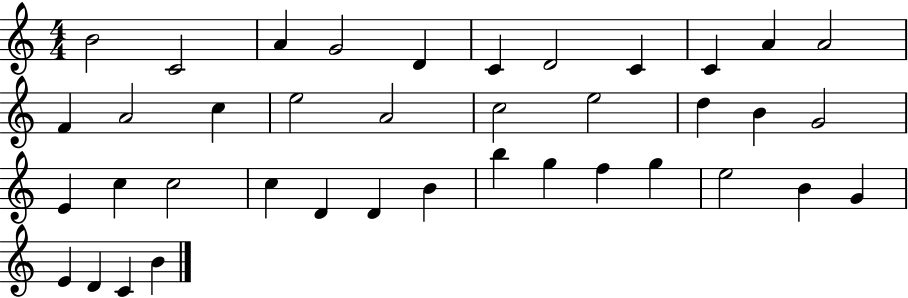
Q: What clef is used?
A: treble